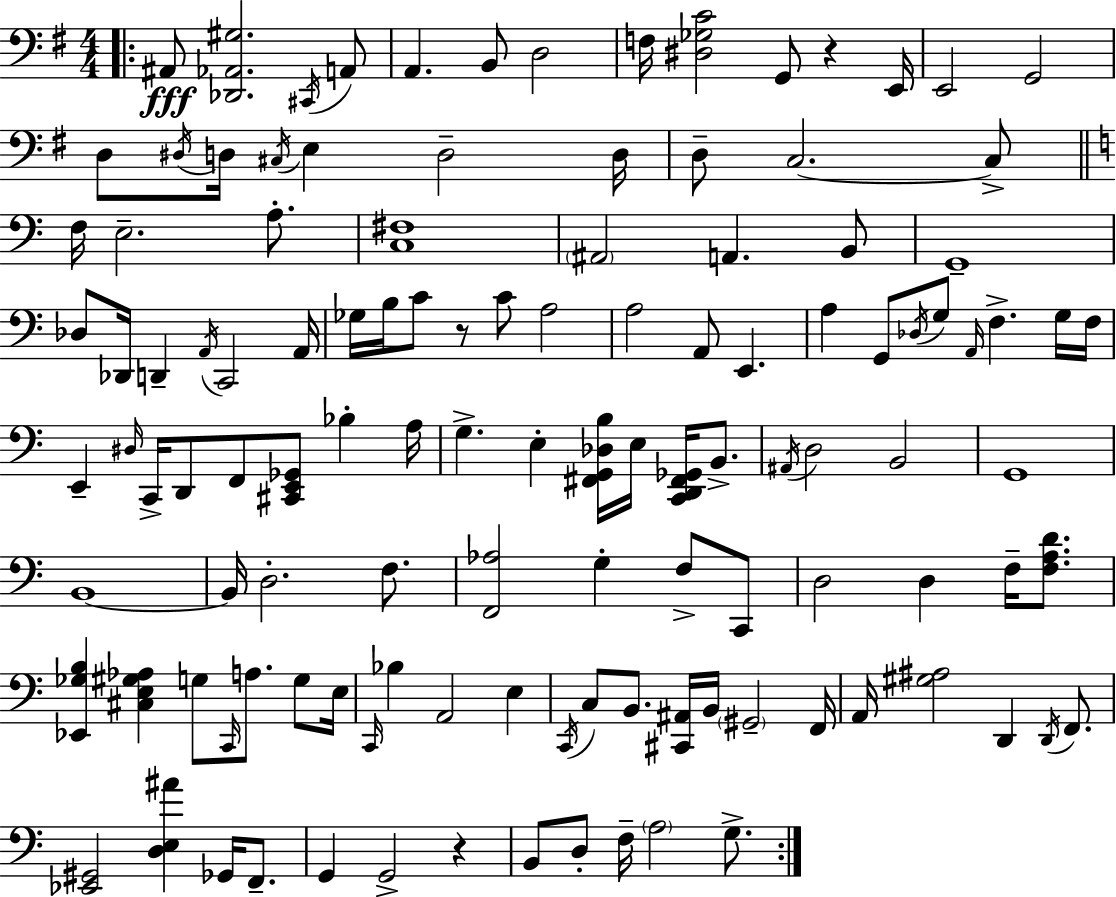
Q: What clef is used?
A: bass